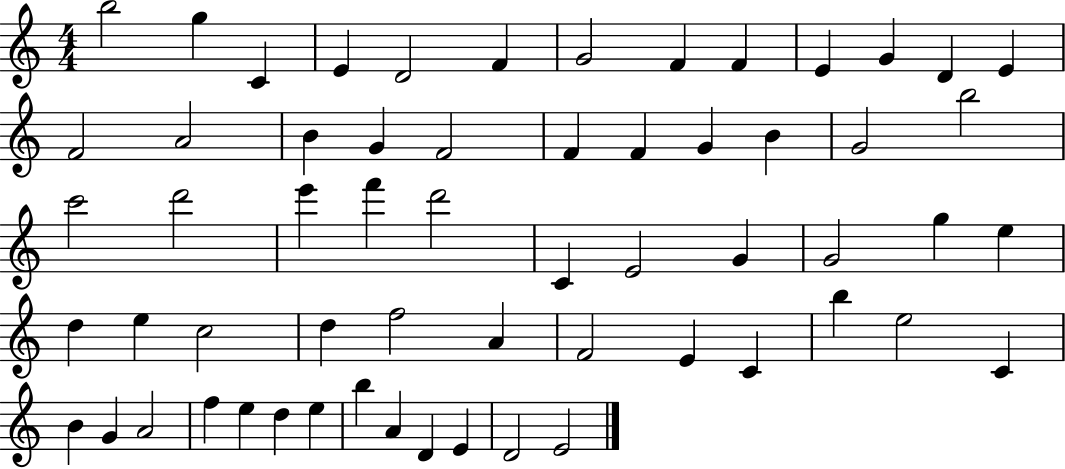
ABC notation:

X:1
T:
M:4/4
L:1/8
K:C
b4 g2 C2 | E2 D4 F2 | G4 F2 F2 | E2 G2 D2 E2 |
F4 A4 | B2 G2 F4 | F2 F2 G2 B2 | G4 b4 |
c'4 d'4 | e'2 f'2 d'4 | C2 E4 G2 | G4 g2 e2 |
d2 e2 c4 | d2 f4 A2 | F4 E2 C2 | b2 e4 C2 |
B2 G2 A4 | f2 e2 d2 e2 | b2 A2 D2 E2 | D4 E4 |]